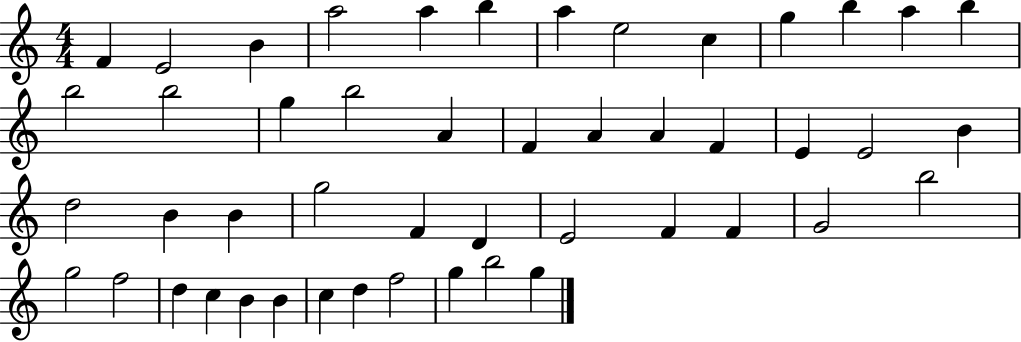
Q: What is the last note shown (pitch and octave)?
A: G5